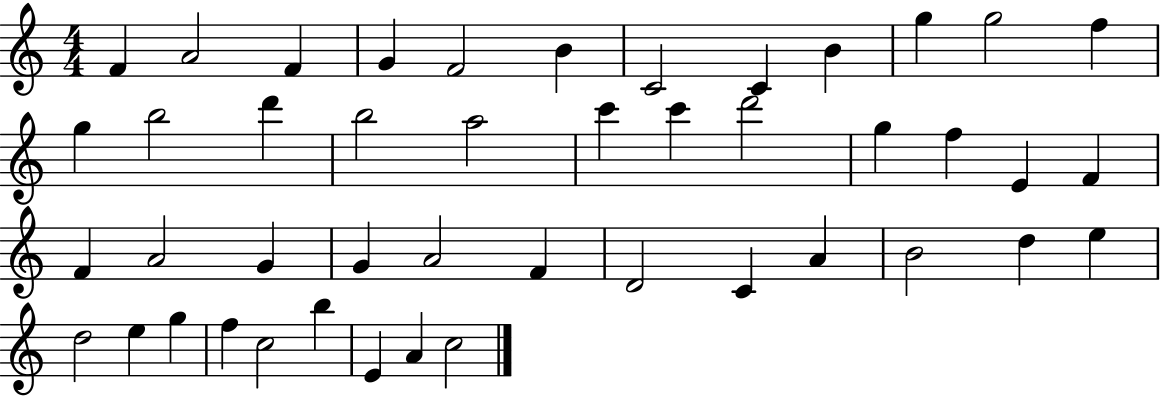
F4/q A4/h F4/q G4/q F4/h B4/q C4/h C4/q B4/q G5/q G5/h F5/q G5/q B5/h D6/q B5/h A5/h C6/q C6/q D6/h G5/q F5/q E4/q F4/q F4/q A4/h G4/q G4/q A4/h F4/q D4/h C4/q A4/q B4/h D5/q E5/q D5/h E5/q G5/q F5/q C5/h B5/q E4/q A4/q C5/h